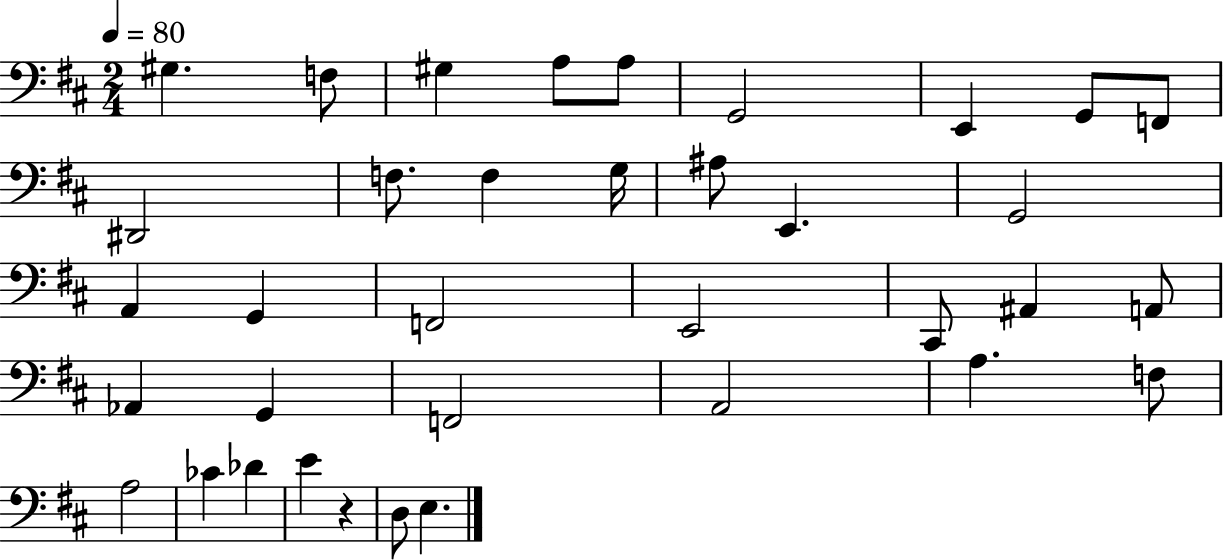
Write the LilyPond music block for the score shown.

{
  \clef bass
  \numericTimeSignature
  \time 2/4
  \key d \major
  \tempo 4 = 80
  gis4. f8 | gis4 a8 a8 | g,2 | e,4 g,8 f,8 | \break dis,2 | f8. f4 g16 | ais8 e,4. | g,2 | \break a,4 g,4 | f,2 | e,2 | cis,8 ais,4 a,8 | \break aes,4 g,4 | f,2 | a,2 | a4. f8 | \break a2 | ces'4 des'4 | e'4 r4 | d8 e4. | \break \bar "|."
}